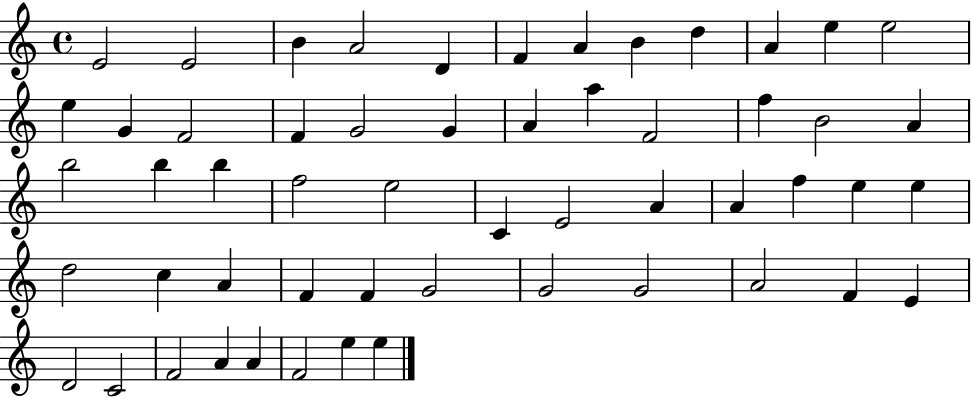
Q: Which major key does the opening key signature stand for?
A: C major